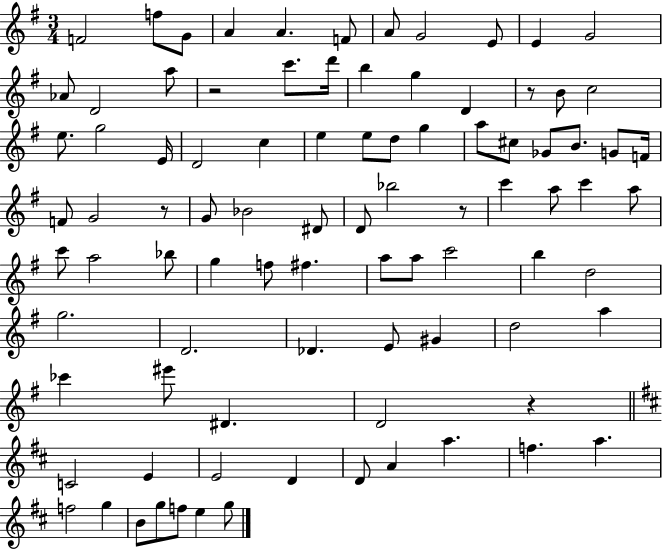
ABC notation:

X:1
T:
M:3/4
L:1/8
K:G
=F4 =f G | A2 A3 =F | A G4 E | E2 G4 |
_A D4 =a | z4 c'3/2 d'/2 | b2 g2 D2 | z B c4 |
e3/2 g4 E/2 | D4 c2 | e2 e d g2 | a ^c _G B3/2 =G =F/2 |
=F G4 z | G _B4 ^D | D _b4 z | c'2 a c'2 a |
c' a4 _b | g2 =f ^f3 | a a c'4 | b2 d4 |
g6 | D6 | _D3 E ^G2 | d4 a2 |
_c'2 ^e' ^D3 | D4 z2 ||
K:D
=C4 E2 | E4 D2 | D A2 a3 | =f3 a3 |
=f4 g2 | B g =f e2 g |]